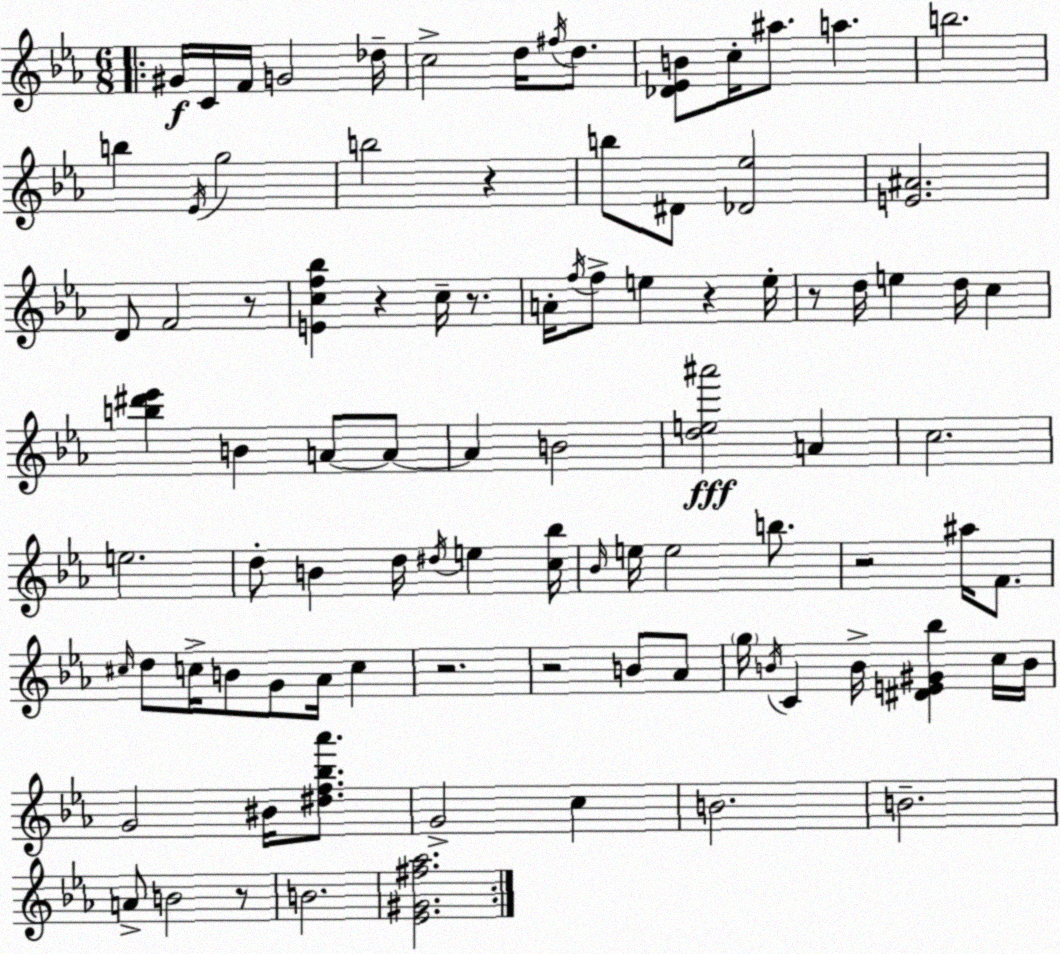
X:1
T:
M:6/8
L:1/8
K:Cm
|: !f!^G/2 C/2 F/2 =G4 !tenuto!_d/2 | !accent!c4 d/2 {/^f/2} d3/2 | [_DE=B] .c/2 ^a3/2 =a3 | =b6 |
=b2 {/E/2} g4 | =b4 z2 | =b ^D [_De]4 | [=E^A]6 |
D F4 z | [=Ecfb]2 z2 !tenuto!c/2 z3/2 | .=A/2 {/f/2} !accent!f =e2 z2 .=e/2 | z d/2 =e2 d/2 c2 |
[=b^d'e']2 =B2 =A- =A- | =A2 =B4 | !fff![d=e^a']4 =A2 | c6 |
=e6 | .d =B2 d/2 {/^d/2} =e2 [c_b]/2 | {B/2} =e/2 =e4 =b3/2 | z4 ^a/2 F3/2 |
{^c/2} d !accent!=c/2 =B G A/2 =c2 | z6 | z4 =B A | g/2 {/=B/2} C2 !accent!=B/2 [^D=E^G_b]2 c/2 =B/2 |
G4 ^B/2 [^df_ba']3/2 | !accent!G4 c2 | =B6 | !tenuto!=B6 |
!accent!=A =B4 z | =B6 | [E^G^fa]6 :|